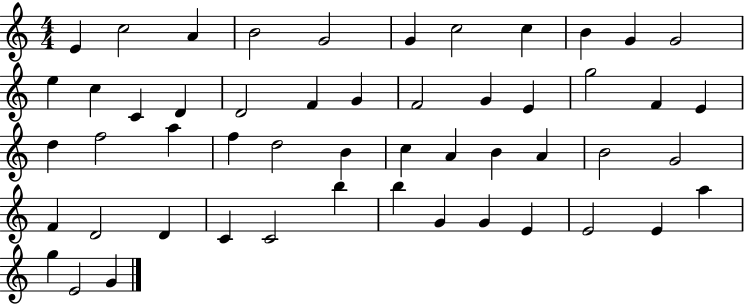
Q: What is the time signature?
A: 4/4